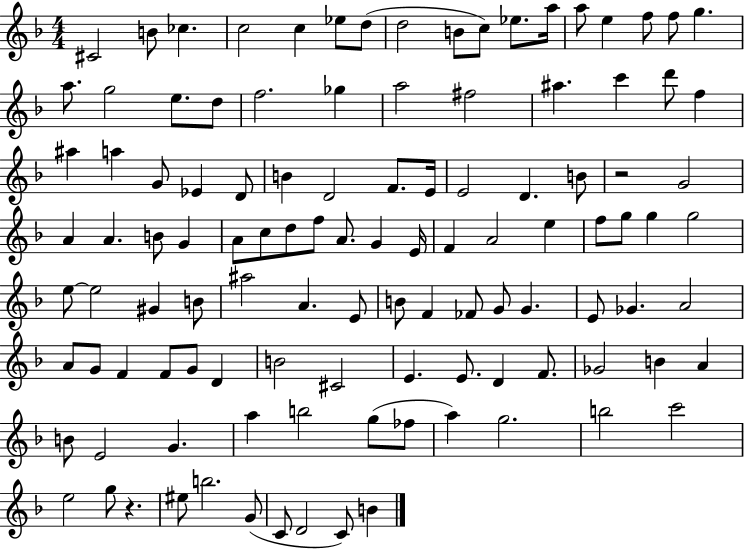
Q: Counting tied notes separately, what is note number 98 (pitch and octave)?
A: A5